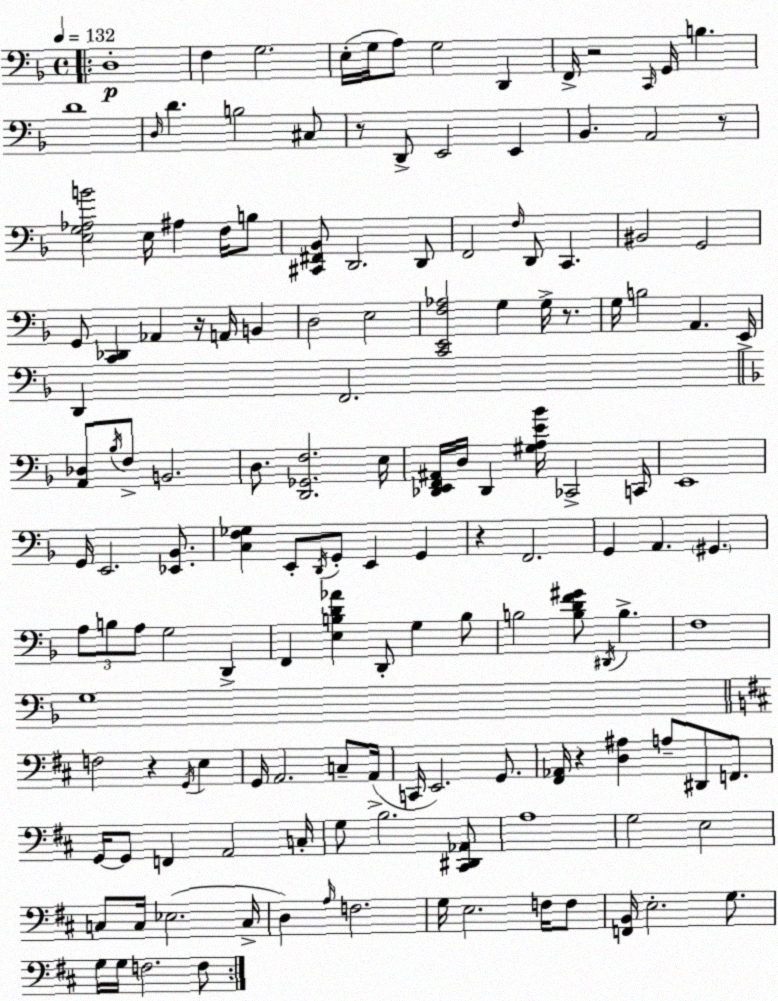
X:1
T:
M:C
L:1/8
Q:1/4=132
K:Dm clef=bass
|: !p!.D,8 | F,2 G,6 | (.E,/2 G,/2 A,) G,4 D,,2 | !accent!F,,/2 z4 {C,,/2} G,,/2 =B,3 |
D8 | {D,/2} D3 =B,4 ^C, | z !accent!D,, E,,4 E,,2 | B,,3 A,,4 z |
[E,G,_A,=B]4 E,/2 ^A,2 F,/2 =B, | [^C,,^F,,B,,] D,,6 D,, | F,,4 {F,/2} D,, C,,3 | ^B,,4 G,,4 |
G,, [C,,_D,,]2 _A,,2 z/2 =A,,/2 =B,,2 | D,4 E,4 | [C,,E,,F,_A,]4 G,2 !accent!G,/2 z3/2 | G,/2 =B,4 A,,3 !accent!E,,/2 |
D,,2 F,,6 ||
K:Dm clef=bass
[A,,_D,] {/B,/2} !accent!F, =B,,6 | D,3/2 [D,,_G,,F,]6 E,/2 | [_D,,E,,F,,^A,,]/2 =D,/2 _D,,2 [^G,=A,EB]/2 !accent!_C,,4 =C,,/2 | E,,8 |
G,,/2 E,,6 [_E,,B,,]3/2 | [C,F,_G,]2 .E,, {/D,,/2} .=G,, E,,2 =G,,2 | z2 F,,6 | G,,2 A,,3 ^G,,3 |
(3A, =B, A, G,4 !accent!D,,2 | F,,2 [E,=B,D_A]2 .D,, G,2 =B, | =B,4 [=B,DF^G] {/^D,,/2} !accent!=B,3 | F,8 |
G,8 ||
K:Bm clef=bass
=F,4 z2 {/G,,/2} E,2 | G,,/2 A,,6 !tenuto!=C, (!accent!A,,/2 | =C,,/2 E,,6) G,,3/2 | [F,,_A,,]/2 z2 [D,^A,]2 !tenuto!=A, ^D,, =F,,3/2 |
G,,/2- G,, =F,,2 A,,4 .=C,/2 | G, B,6 [C,,^D,,_A,,] | A,8 | G,4 E,4 |
=C, =C,/2 (_E,6 !accent!=C,/2 | D,2) {A,/2} =F,6 | G,/2 E,6 =F,/2 =F, | [=F,,B,,]/2 .E,6 G,3/2 |
G,/2 G,/2 =F,6 =F, :|